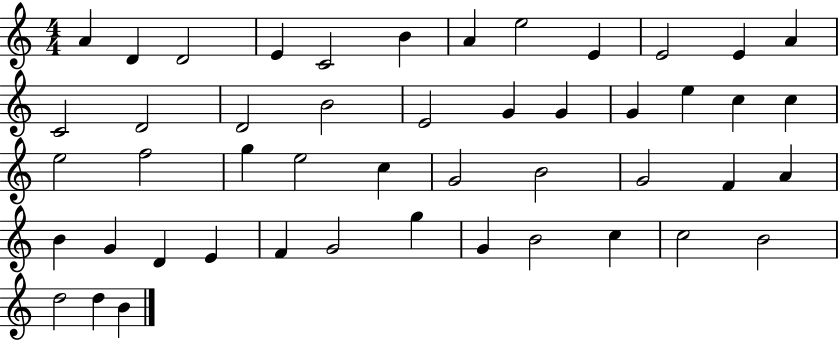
A4/q D4/q D4/h E4/q C4/h B4/q A4/q E5/h E4/q E4/h E4/q A4/q C4/h D4/h D4/h B4/h E4/h G4/q G4/q G4/q E5/q C5/q C5/q E5/h F5/h G5/q E5/h C5/q G4/h B4/h G4/h F4/q A4/q B4/q G4/q D4/q E4/q F4/q G4/h G5/q G4/q B4/h C5/q C5/h B4/h D5/h D5/q B4/q